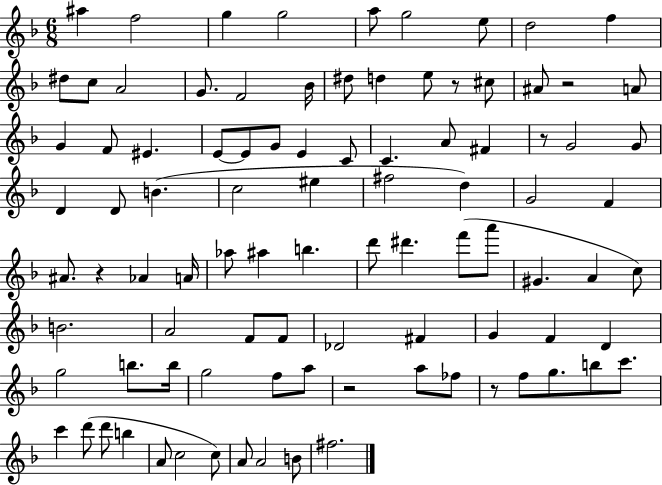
{
  \clef treble
  \numericTimeSignature
  \time 6/8
  \key f \major
  ais''4 f''2 | g''4 g''2 | a''8 g''2 e''8 | d''2 f''4 | \break dis''8 c''8 a'2 | g'8. f'2 bes'16 | dis''8 d''4 e''8 r8 cis''8 | ais'8 r2 a'8 | \break g'4 f'8 eis'4. | e'8~ e'8 g'8 e'4 c'8 | c'4. a'8 fis'4 | r8 g'2 g'8 | \break d'4 d'8 b'4.( | c''2 eis''4 | fis''2 d''4) | g'2 f'4 | \break ais'8. r4 aes'4 a'16 | aes''8 ais''4 b''4. | d'''8 dis'''4. f'''8( a'''8 | gis'4. a'4 c''8) | \break b'2. | a'2 f'8 f'8 | des'2 fis'4 | g'4 f'4 d'4 | \break g''2 b''8. b''16 | g''2 f''8 a''8 | r2 a''8 fes''8 | r8 f''8 g''8. b''8 c'''8. | \break c'''4 d'''8( d'''8 b''4 | a'8 c''2 c''8) | a'8 a'2 b'8 | fis''2. | \break \bar "|."
}